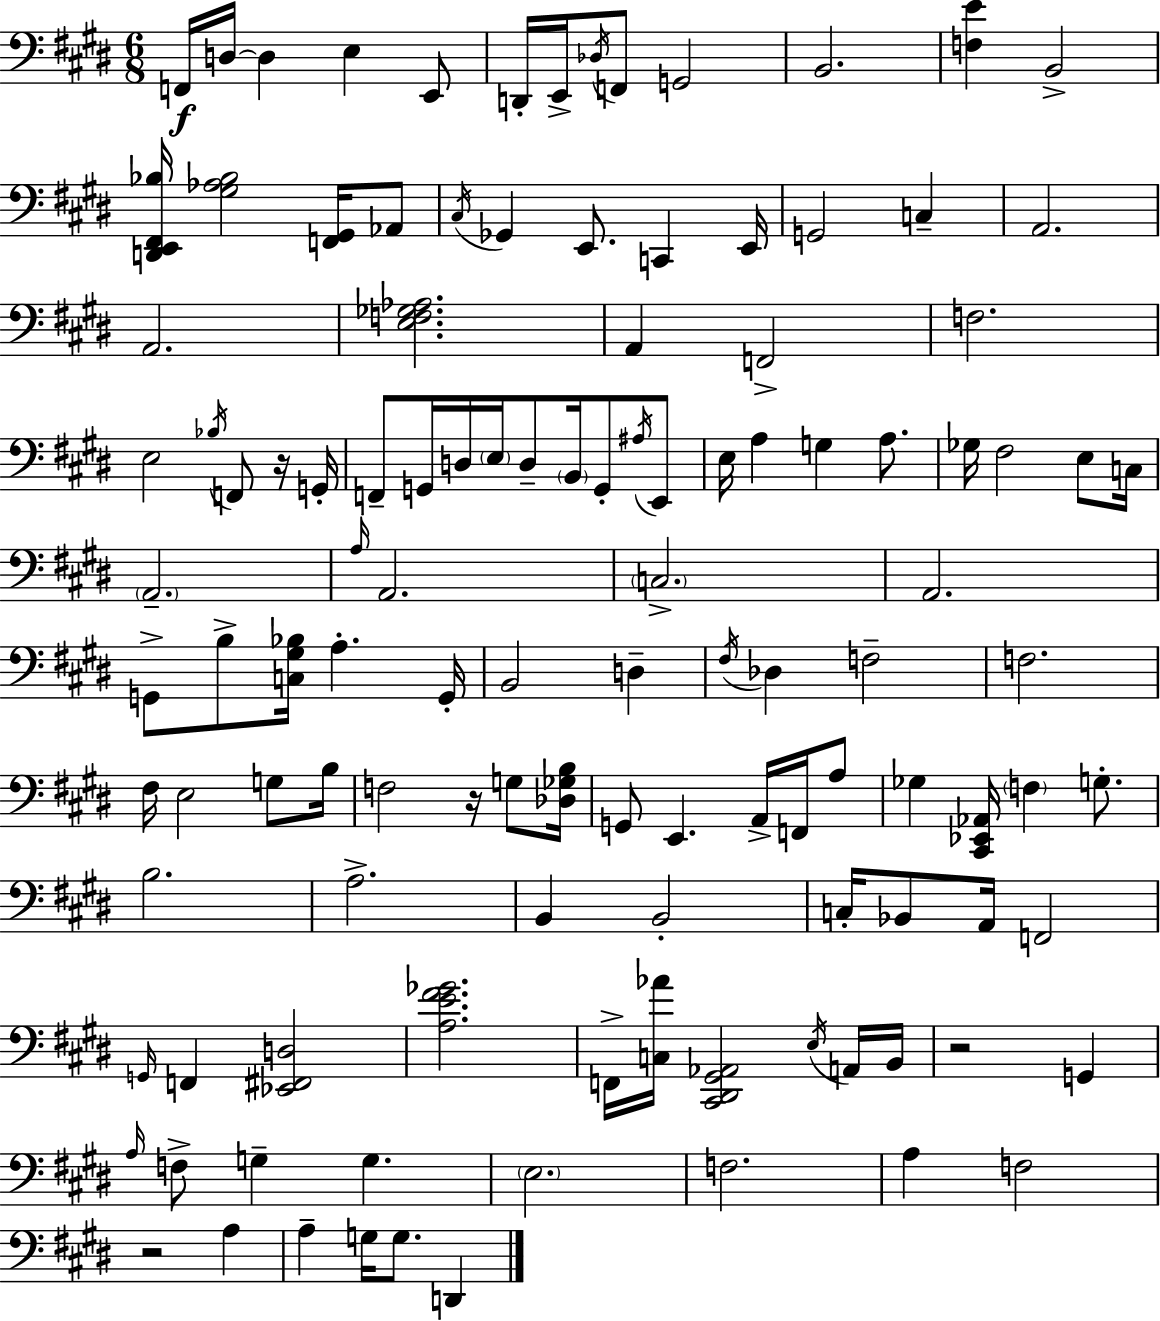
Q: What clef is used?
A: bass